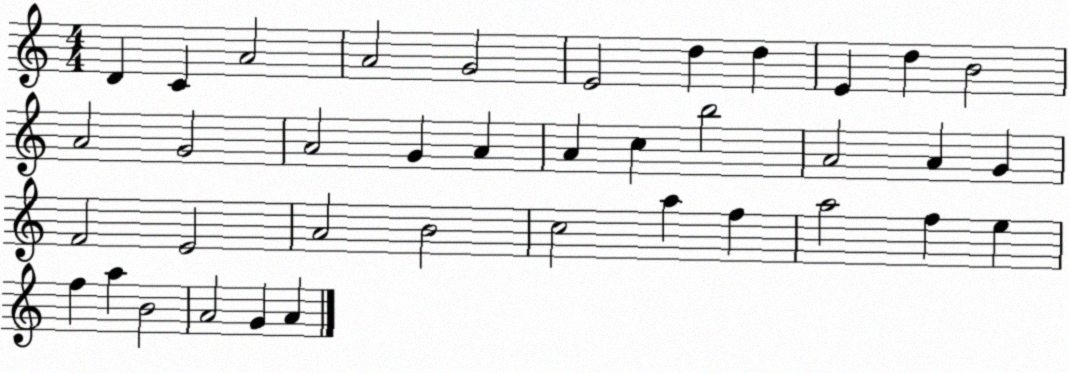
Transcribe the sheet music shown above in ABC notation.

X:1
T:
M:4/4
L:1/8
K:C
D2 C2 A4 | A4 G4 | E4 d2 d2 | E2 d2 B4 |
A4 G4 | A4 G2 A2 | A2 c2 b4 | A4 A2 G2 |
F4 E4 | A4 B4 | c4 a2 f2 | a4 f2 e2 |
f2 a2 B4 | A4 G2 A2 |]